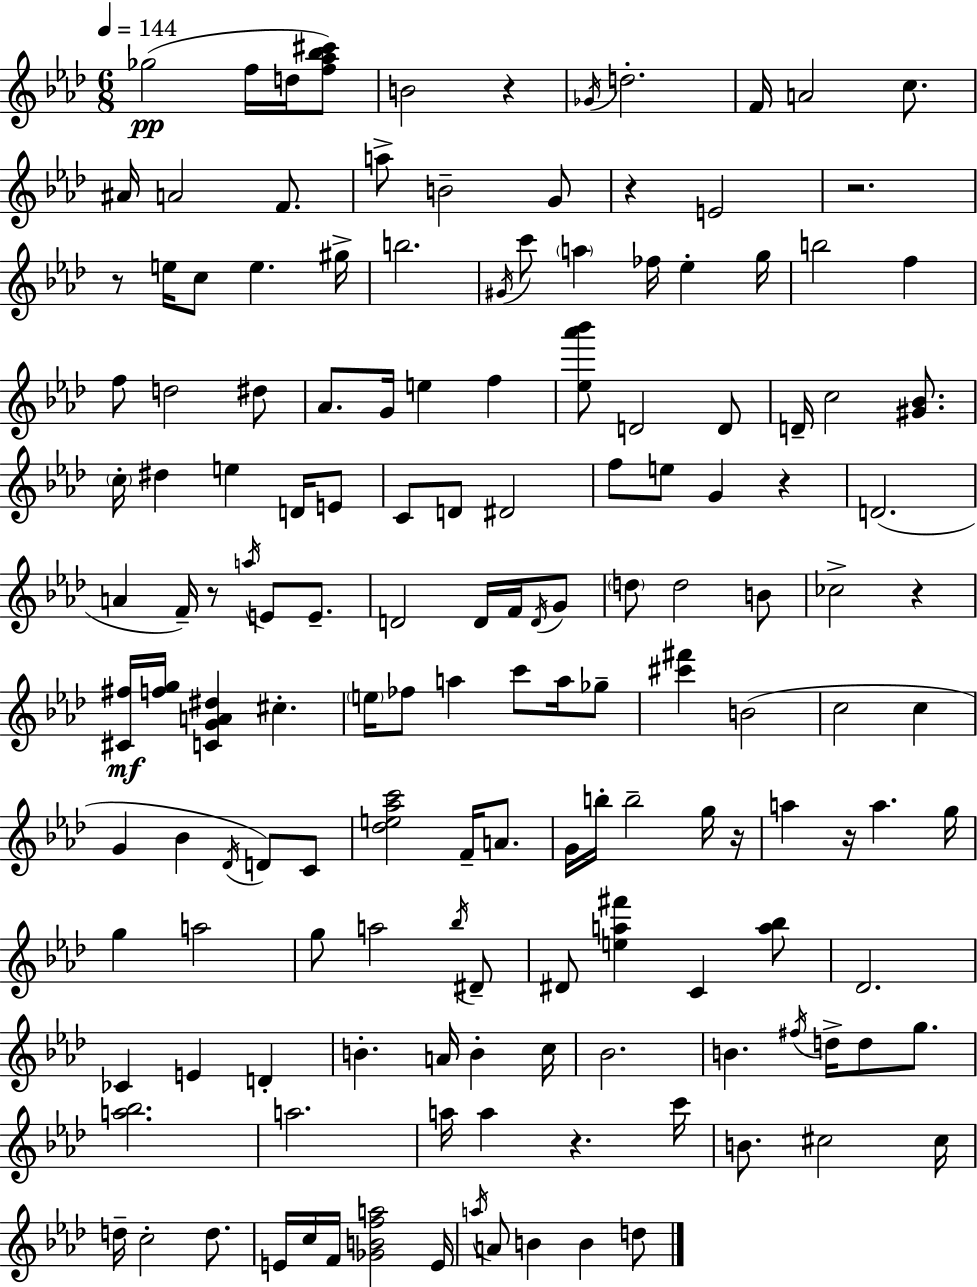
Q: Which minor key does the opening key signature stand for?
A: F minor